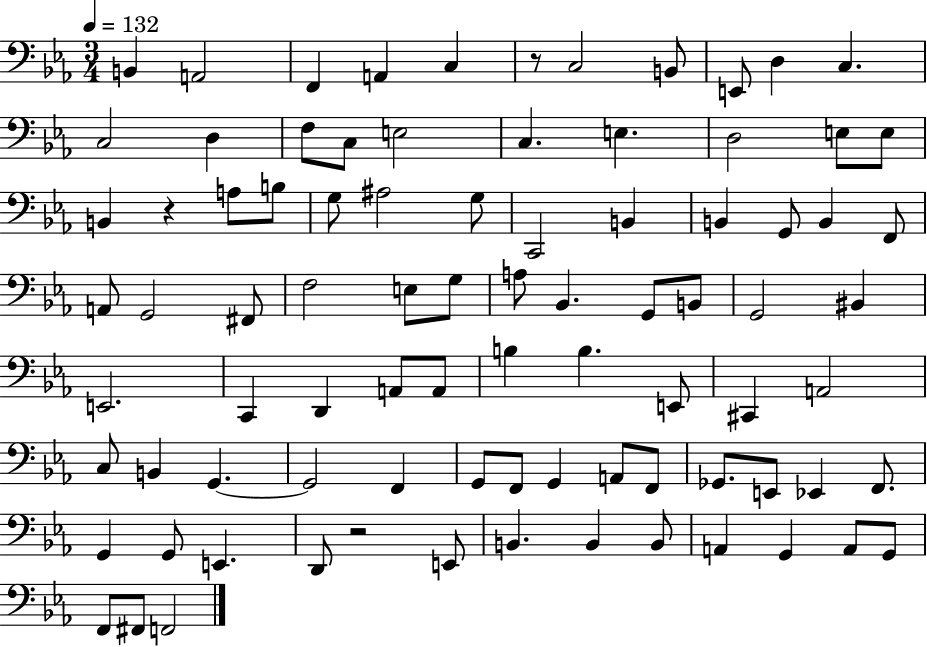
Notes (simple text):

B2/q A2/h F2/q A2/q C3/q R/e C3/h B2/e E2/e D3/q C3/q. C3/h D3/q F3/e C3/e E3/h C3/q. E3/q. D3/h E3/e E3/e B2/q R/q A3/e B3/e G3/e A#3/h G3/e C2/h B2/q B2/q G2/e B2/q F2/e A2/e G2/h F#2/e F3/h E3/e G3/e A3/e Bb2/q. G2/e B2/e G2/h B#2/q E2/h. C2/q D2/q A2/e A2/e B3/q B3/q. E2/e C#2/q A2/h C3/e B2/q G2/q. G2/h F2/q G2/e F2/e G2/q A2/e F2/e Gb2/e. E2/e Eb2/q F2/e. G2/q G2/e E2/q. D2/e R/h E2/e B2/q. B2/q B2/e A2/q G2/q A2/e G2/e F2/e F#2/e F2/h